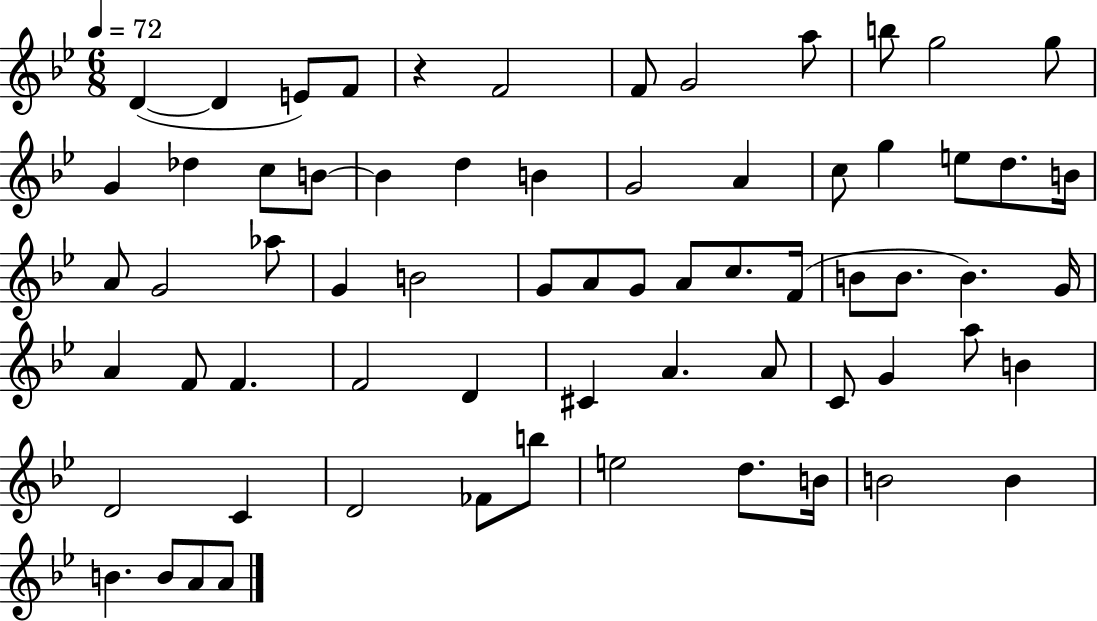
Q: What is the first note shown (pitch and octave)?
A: D4